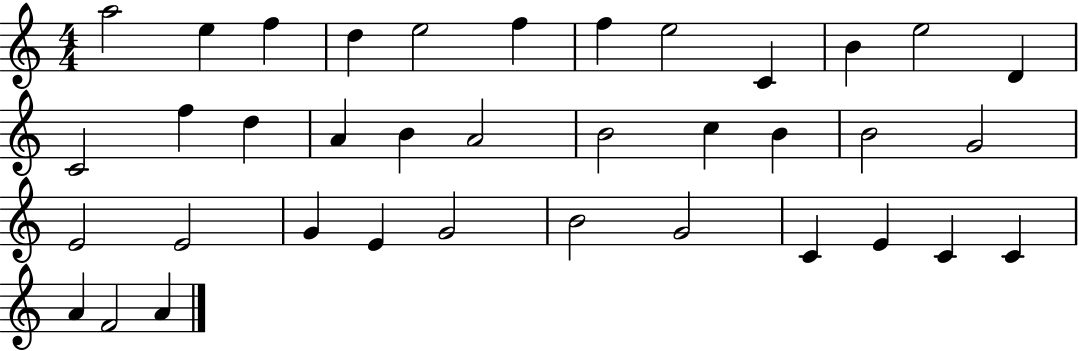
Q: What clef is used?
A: treble